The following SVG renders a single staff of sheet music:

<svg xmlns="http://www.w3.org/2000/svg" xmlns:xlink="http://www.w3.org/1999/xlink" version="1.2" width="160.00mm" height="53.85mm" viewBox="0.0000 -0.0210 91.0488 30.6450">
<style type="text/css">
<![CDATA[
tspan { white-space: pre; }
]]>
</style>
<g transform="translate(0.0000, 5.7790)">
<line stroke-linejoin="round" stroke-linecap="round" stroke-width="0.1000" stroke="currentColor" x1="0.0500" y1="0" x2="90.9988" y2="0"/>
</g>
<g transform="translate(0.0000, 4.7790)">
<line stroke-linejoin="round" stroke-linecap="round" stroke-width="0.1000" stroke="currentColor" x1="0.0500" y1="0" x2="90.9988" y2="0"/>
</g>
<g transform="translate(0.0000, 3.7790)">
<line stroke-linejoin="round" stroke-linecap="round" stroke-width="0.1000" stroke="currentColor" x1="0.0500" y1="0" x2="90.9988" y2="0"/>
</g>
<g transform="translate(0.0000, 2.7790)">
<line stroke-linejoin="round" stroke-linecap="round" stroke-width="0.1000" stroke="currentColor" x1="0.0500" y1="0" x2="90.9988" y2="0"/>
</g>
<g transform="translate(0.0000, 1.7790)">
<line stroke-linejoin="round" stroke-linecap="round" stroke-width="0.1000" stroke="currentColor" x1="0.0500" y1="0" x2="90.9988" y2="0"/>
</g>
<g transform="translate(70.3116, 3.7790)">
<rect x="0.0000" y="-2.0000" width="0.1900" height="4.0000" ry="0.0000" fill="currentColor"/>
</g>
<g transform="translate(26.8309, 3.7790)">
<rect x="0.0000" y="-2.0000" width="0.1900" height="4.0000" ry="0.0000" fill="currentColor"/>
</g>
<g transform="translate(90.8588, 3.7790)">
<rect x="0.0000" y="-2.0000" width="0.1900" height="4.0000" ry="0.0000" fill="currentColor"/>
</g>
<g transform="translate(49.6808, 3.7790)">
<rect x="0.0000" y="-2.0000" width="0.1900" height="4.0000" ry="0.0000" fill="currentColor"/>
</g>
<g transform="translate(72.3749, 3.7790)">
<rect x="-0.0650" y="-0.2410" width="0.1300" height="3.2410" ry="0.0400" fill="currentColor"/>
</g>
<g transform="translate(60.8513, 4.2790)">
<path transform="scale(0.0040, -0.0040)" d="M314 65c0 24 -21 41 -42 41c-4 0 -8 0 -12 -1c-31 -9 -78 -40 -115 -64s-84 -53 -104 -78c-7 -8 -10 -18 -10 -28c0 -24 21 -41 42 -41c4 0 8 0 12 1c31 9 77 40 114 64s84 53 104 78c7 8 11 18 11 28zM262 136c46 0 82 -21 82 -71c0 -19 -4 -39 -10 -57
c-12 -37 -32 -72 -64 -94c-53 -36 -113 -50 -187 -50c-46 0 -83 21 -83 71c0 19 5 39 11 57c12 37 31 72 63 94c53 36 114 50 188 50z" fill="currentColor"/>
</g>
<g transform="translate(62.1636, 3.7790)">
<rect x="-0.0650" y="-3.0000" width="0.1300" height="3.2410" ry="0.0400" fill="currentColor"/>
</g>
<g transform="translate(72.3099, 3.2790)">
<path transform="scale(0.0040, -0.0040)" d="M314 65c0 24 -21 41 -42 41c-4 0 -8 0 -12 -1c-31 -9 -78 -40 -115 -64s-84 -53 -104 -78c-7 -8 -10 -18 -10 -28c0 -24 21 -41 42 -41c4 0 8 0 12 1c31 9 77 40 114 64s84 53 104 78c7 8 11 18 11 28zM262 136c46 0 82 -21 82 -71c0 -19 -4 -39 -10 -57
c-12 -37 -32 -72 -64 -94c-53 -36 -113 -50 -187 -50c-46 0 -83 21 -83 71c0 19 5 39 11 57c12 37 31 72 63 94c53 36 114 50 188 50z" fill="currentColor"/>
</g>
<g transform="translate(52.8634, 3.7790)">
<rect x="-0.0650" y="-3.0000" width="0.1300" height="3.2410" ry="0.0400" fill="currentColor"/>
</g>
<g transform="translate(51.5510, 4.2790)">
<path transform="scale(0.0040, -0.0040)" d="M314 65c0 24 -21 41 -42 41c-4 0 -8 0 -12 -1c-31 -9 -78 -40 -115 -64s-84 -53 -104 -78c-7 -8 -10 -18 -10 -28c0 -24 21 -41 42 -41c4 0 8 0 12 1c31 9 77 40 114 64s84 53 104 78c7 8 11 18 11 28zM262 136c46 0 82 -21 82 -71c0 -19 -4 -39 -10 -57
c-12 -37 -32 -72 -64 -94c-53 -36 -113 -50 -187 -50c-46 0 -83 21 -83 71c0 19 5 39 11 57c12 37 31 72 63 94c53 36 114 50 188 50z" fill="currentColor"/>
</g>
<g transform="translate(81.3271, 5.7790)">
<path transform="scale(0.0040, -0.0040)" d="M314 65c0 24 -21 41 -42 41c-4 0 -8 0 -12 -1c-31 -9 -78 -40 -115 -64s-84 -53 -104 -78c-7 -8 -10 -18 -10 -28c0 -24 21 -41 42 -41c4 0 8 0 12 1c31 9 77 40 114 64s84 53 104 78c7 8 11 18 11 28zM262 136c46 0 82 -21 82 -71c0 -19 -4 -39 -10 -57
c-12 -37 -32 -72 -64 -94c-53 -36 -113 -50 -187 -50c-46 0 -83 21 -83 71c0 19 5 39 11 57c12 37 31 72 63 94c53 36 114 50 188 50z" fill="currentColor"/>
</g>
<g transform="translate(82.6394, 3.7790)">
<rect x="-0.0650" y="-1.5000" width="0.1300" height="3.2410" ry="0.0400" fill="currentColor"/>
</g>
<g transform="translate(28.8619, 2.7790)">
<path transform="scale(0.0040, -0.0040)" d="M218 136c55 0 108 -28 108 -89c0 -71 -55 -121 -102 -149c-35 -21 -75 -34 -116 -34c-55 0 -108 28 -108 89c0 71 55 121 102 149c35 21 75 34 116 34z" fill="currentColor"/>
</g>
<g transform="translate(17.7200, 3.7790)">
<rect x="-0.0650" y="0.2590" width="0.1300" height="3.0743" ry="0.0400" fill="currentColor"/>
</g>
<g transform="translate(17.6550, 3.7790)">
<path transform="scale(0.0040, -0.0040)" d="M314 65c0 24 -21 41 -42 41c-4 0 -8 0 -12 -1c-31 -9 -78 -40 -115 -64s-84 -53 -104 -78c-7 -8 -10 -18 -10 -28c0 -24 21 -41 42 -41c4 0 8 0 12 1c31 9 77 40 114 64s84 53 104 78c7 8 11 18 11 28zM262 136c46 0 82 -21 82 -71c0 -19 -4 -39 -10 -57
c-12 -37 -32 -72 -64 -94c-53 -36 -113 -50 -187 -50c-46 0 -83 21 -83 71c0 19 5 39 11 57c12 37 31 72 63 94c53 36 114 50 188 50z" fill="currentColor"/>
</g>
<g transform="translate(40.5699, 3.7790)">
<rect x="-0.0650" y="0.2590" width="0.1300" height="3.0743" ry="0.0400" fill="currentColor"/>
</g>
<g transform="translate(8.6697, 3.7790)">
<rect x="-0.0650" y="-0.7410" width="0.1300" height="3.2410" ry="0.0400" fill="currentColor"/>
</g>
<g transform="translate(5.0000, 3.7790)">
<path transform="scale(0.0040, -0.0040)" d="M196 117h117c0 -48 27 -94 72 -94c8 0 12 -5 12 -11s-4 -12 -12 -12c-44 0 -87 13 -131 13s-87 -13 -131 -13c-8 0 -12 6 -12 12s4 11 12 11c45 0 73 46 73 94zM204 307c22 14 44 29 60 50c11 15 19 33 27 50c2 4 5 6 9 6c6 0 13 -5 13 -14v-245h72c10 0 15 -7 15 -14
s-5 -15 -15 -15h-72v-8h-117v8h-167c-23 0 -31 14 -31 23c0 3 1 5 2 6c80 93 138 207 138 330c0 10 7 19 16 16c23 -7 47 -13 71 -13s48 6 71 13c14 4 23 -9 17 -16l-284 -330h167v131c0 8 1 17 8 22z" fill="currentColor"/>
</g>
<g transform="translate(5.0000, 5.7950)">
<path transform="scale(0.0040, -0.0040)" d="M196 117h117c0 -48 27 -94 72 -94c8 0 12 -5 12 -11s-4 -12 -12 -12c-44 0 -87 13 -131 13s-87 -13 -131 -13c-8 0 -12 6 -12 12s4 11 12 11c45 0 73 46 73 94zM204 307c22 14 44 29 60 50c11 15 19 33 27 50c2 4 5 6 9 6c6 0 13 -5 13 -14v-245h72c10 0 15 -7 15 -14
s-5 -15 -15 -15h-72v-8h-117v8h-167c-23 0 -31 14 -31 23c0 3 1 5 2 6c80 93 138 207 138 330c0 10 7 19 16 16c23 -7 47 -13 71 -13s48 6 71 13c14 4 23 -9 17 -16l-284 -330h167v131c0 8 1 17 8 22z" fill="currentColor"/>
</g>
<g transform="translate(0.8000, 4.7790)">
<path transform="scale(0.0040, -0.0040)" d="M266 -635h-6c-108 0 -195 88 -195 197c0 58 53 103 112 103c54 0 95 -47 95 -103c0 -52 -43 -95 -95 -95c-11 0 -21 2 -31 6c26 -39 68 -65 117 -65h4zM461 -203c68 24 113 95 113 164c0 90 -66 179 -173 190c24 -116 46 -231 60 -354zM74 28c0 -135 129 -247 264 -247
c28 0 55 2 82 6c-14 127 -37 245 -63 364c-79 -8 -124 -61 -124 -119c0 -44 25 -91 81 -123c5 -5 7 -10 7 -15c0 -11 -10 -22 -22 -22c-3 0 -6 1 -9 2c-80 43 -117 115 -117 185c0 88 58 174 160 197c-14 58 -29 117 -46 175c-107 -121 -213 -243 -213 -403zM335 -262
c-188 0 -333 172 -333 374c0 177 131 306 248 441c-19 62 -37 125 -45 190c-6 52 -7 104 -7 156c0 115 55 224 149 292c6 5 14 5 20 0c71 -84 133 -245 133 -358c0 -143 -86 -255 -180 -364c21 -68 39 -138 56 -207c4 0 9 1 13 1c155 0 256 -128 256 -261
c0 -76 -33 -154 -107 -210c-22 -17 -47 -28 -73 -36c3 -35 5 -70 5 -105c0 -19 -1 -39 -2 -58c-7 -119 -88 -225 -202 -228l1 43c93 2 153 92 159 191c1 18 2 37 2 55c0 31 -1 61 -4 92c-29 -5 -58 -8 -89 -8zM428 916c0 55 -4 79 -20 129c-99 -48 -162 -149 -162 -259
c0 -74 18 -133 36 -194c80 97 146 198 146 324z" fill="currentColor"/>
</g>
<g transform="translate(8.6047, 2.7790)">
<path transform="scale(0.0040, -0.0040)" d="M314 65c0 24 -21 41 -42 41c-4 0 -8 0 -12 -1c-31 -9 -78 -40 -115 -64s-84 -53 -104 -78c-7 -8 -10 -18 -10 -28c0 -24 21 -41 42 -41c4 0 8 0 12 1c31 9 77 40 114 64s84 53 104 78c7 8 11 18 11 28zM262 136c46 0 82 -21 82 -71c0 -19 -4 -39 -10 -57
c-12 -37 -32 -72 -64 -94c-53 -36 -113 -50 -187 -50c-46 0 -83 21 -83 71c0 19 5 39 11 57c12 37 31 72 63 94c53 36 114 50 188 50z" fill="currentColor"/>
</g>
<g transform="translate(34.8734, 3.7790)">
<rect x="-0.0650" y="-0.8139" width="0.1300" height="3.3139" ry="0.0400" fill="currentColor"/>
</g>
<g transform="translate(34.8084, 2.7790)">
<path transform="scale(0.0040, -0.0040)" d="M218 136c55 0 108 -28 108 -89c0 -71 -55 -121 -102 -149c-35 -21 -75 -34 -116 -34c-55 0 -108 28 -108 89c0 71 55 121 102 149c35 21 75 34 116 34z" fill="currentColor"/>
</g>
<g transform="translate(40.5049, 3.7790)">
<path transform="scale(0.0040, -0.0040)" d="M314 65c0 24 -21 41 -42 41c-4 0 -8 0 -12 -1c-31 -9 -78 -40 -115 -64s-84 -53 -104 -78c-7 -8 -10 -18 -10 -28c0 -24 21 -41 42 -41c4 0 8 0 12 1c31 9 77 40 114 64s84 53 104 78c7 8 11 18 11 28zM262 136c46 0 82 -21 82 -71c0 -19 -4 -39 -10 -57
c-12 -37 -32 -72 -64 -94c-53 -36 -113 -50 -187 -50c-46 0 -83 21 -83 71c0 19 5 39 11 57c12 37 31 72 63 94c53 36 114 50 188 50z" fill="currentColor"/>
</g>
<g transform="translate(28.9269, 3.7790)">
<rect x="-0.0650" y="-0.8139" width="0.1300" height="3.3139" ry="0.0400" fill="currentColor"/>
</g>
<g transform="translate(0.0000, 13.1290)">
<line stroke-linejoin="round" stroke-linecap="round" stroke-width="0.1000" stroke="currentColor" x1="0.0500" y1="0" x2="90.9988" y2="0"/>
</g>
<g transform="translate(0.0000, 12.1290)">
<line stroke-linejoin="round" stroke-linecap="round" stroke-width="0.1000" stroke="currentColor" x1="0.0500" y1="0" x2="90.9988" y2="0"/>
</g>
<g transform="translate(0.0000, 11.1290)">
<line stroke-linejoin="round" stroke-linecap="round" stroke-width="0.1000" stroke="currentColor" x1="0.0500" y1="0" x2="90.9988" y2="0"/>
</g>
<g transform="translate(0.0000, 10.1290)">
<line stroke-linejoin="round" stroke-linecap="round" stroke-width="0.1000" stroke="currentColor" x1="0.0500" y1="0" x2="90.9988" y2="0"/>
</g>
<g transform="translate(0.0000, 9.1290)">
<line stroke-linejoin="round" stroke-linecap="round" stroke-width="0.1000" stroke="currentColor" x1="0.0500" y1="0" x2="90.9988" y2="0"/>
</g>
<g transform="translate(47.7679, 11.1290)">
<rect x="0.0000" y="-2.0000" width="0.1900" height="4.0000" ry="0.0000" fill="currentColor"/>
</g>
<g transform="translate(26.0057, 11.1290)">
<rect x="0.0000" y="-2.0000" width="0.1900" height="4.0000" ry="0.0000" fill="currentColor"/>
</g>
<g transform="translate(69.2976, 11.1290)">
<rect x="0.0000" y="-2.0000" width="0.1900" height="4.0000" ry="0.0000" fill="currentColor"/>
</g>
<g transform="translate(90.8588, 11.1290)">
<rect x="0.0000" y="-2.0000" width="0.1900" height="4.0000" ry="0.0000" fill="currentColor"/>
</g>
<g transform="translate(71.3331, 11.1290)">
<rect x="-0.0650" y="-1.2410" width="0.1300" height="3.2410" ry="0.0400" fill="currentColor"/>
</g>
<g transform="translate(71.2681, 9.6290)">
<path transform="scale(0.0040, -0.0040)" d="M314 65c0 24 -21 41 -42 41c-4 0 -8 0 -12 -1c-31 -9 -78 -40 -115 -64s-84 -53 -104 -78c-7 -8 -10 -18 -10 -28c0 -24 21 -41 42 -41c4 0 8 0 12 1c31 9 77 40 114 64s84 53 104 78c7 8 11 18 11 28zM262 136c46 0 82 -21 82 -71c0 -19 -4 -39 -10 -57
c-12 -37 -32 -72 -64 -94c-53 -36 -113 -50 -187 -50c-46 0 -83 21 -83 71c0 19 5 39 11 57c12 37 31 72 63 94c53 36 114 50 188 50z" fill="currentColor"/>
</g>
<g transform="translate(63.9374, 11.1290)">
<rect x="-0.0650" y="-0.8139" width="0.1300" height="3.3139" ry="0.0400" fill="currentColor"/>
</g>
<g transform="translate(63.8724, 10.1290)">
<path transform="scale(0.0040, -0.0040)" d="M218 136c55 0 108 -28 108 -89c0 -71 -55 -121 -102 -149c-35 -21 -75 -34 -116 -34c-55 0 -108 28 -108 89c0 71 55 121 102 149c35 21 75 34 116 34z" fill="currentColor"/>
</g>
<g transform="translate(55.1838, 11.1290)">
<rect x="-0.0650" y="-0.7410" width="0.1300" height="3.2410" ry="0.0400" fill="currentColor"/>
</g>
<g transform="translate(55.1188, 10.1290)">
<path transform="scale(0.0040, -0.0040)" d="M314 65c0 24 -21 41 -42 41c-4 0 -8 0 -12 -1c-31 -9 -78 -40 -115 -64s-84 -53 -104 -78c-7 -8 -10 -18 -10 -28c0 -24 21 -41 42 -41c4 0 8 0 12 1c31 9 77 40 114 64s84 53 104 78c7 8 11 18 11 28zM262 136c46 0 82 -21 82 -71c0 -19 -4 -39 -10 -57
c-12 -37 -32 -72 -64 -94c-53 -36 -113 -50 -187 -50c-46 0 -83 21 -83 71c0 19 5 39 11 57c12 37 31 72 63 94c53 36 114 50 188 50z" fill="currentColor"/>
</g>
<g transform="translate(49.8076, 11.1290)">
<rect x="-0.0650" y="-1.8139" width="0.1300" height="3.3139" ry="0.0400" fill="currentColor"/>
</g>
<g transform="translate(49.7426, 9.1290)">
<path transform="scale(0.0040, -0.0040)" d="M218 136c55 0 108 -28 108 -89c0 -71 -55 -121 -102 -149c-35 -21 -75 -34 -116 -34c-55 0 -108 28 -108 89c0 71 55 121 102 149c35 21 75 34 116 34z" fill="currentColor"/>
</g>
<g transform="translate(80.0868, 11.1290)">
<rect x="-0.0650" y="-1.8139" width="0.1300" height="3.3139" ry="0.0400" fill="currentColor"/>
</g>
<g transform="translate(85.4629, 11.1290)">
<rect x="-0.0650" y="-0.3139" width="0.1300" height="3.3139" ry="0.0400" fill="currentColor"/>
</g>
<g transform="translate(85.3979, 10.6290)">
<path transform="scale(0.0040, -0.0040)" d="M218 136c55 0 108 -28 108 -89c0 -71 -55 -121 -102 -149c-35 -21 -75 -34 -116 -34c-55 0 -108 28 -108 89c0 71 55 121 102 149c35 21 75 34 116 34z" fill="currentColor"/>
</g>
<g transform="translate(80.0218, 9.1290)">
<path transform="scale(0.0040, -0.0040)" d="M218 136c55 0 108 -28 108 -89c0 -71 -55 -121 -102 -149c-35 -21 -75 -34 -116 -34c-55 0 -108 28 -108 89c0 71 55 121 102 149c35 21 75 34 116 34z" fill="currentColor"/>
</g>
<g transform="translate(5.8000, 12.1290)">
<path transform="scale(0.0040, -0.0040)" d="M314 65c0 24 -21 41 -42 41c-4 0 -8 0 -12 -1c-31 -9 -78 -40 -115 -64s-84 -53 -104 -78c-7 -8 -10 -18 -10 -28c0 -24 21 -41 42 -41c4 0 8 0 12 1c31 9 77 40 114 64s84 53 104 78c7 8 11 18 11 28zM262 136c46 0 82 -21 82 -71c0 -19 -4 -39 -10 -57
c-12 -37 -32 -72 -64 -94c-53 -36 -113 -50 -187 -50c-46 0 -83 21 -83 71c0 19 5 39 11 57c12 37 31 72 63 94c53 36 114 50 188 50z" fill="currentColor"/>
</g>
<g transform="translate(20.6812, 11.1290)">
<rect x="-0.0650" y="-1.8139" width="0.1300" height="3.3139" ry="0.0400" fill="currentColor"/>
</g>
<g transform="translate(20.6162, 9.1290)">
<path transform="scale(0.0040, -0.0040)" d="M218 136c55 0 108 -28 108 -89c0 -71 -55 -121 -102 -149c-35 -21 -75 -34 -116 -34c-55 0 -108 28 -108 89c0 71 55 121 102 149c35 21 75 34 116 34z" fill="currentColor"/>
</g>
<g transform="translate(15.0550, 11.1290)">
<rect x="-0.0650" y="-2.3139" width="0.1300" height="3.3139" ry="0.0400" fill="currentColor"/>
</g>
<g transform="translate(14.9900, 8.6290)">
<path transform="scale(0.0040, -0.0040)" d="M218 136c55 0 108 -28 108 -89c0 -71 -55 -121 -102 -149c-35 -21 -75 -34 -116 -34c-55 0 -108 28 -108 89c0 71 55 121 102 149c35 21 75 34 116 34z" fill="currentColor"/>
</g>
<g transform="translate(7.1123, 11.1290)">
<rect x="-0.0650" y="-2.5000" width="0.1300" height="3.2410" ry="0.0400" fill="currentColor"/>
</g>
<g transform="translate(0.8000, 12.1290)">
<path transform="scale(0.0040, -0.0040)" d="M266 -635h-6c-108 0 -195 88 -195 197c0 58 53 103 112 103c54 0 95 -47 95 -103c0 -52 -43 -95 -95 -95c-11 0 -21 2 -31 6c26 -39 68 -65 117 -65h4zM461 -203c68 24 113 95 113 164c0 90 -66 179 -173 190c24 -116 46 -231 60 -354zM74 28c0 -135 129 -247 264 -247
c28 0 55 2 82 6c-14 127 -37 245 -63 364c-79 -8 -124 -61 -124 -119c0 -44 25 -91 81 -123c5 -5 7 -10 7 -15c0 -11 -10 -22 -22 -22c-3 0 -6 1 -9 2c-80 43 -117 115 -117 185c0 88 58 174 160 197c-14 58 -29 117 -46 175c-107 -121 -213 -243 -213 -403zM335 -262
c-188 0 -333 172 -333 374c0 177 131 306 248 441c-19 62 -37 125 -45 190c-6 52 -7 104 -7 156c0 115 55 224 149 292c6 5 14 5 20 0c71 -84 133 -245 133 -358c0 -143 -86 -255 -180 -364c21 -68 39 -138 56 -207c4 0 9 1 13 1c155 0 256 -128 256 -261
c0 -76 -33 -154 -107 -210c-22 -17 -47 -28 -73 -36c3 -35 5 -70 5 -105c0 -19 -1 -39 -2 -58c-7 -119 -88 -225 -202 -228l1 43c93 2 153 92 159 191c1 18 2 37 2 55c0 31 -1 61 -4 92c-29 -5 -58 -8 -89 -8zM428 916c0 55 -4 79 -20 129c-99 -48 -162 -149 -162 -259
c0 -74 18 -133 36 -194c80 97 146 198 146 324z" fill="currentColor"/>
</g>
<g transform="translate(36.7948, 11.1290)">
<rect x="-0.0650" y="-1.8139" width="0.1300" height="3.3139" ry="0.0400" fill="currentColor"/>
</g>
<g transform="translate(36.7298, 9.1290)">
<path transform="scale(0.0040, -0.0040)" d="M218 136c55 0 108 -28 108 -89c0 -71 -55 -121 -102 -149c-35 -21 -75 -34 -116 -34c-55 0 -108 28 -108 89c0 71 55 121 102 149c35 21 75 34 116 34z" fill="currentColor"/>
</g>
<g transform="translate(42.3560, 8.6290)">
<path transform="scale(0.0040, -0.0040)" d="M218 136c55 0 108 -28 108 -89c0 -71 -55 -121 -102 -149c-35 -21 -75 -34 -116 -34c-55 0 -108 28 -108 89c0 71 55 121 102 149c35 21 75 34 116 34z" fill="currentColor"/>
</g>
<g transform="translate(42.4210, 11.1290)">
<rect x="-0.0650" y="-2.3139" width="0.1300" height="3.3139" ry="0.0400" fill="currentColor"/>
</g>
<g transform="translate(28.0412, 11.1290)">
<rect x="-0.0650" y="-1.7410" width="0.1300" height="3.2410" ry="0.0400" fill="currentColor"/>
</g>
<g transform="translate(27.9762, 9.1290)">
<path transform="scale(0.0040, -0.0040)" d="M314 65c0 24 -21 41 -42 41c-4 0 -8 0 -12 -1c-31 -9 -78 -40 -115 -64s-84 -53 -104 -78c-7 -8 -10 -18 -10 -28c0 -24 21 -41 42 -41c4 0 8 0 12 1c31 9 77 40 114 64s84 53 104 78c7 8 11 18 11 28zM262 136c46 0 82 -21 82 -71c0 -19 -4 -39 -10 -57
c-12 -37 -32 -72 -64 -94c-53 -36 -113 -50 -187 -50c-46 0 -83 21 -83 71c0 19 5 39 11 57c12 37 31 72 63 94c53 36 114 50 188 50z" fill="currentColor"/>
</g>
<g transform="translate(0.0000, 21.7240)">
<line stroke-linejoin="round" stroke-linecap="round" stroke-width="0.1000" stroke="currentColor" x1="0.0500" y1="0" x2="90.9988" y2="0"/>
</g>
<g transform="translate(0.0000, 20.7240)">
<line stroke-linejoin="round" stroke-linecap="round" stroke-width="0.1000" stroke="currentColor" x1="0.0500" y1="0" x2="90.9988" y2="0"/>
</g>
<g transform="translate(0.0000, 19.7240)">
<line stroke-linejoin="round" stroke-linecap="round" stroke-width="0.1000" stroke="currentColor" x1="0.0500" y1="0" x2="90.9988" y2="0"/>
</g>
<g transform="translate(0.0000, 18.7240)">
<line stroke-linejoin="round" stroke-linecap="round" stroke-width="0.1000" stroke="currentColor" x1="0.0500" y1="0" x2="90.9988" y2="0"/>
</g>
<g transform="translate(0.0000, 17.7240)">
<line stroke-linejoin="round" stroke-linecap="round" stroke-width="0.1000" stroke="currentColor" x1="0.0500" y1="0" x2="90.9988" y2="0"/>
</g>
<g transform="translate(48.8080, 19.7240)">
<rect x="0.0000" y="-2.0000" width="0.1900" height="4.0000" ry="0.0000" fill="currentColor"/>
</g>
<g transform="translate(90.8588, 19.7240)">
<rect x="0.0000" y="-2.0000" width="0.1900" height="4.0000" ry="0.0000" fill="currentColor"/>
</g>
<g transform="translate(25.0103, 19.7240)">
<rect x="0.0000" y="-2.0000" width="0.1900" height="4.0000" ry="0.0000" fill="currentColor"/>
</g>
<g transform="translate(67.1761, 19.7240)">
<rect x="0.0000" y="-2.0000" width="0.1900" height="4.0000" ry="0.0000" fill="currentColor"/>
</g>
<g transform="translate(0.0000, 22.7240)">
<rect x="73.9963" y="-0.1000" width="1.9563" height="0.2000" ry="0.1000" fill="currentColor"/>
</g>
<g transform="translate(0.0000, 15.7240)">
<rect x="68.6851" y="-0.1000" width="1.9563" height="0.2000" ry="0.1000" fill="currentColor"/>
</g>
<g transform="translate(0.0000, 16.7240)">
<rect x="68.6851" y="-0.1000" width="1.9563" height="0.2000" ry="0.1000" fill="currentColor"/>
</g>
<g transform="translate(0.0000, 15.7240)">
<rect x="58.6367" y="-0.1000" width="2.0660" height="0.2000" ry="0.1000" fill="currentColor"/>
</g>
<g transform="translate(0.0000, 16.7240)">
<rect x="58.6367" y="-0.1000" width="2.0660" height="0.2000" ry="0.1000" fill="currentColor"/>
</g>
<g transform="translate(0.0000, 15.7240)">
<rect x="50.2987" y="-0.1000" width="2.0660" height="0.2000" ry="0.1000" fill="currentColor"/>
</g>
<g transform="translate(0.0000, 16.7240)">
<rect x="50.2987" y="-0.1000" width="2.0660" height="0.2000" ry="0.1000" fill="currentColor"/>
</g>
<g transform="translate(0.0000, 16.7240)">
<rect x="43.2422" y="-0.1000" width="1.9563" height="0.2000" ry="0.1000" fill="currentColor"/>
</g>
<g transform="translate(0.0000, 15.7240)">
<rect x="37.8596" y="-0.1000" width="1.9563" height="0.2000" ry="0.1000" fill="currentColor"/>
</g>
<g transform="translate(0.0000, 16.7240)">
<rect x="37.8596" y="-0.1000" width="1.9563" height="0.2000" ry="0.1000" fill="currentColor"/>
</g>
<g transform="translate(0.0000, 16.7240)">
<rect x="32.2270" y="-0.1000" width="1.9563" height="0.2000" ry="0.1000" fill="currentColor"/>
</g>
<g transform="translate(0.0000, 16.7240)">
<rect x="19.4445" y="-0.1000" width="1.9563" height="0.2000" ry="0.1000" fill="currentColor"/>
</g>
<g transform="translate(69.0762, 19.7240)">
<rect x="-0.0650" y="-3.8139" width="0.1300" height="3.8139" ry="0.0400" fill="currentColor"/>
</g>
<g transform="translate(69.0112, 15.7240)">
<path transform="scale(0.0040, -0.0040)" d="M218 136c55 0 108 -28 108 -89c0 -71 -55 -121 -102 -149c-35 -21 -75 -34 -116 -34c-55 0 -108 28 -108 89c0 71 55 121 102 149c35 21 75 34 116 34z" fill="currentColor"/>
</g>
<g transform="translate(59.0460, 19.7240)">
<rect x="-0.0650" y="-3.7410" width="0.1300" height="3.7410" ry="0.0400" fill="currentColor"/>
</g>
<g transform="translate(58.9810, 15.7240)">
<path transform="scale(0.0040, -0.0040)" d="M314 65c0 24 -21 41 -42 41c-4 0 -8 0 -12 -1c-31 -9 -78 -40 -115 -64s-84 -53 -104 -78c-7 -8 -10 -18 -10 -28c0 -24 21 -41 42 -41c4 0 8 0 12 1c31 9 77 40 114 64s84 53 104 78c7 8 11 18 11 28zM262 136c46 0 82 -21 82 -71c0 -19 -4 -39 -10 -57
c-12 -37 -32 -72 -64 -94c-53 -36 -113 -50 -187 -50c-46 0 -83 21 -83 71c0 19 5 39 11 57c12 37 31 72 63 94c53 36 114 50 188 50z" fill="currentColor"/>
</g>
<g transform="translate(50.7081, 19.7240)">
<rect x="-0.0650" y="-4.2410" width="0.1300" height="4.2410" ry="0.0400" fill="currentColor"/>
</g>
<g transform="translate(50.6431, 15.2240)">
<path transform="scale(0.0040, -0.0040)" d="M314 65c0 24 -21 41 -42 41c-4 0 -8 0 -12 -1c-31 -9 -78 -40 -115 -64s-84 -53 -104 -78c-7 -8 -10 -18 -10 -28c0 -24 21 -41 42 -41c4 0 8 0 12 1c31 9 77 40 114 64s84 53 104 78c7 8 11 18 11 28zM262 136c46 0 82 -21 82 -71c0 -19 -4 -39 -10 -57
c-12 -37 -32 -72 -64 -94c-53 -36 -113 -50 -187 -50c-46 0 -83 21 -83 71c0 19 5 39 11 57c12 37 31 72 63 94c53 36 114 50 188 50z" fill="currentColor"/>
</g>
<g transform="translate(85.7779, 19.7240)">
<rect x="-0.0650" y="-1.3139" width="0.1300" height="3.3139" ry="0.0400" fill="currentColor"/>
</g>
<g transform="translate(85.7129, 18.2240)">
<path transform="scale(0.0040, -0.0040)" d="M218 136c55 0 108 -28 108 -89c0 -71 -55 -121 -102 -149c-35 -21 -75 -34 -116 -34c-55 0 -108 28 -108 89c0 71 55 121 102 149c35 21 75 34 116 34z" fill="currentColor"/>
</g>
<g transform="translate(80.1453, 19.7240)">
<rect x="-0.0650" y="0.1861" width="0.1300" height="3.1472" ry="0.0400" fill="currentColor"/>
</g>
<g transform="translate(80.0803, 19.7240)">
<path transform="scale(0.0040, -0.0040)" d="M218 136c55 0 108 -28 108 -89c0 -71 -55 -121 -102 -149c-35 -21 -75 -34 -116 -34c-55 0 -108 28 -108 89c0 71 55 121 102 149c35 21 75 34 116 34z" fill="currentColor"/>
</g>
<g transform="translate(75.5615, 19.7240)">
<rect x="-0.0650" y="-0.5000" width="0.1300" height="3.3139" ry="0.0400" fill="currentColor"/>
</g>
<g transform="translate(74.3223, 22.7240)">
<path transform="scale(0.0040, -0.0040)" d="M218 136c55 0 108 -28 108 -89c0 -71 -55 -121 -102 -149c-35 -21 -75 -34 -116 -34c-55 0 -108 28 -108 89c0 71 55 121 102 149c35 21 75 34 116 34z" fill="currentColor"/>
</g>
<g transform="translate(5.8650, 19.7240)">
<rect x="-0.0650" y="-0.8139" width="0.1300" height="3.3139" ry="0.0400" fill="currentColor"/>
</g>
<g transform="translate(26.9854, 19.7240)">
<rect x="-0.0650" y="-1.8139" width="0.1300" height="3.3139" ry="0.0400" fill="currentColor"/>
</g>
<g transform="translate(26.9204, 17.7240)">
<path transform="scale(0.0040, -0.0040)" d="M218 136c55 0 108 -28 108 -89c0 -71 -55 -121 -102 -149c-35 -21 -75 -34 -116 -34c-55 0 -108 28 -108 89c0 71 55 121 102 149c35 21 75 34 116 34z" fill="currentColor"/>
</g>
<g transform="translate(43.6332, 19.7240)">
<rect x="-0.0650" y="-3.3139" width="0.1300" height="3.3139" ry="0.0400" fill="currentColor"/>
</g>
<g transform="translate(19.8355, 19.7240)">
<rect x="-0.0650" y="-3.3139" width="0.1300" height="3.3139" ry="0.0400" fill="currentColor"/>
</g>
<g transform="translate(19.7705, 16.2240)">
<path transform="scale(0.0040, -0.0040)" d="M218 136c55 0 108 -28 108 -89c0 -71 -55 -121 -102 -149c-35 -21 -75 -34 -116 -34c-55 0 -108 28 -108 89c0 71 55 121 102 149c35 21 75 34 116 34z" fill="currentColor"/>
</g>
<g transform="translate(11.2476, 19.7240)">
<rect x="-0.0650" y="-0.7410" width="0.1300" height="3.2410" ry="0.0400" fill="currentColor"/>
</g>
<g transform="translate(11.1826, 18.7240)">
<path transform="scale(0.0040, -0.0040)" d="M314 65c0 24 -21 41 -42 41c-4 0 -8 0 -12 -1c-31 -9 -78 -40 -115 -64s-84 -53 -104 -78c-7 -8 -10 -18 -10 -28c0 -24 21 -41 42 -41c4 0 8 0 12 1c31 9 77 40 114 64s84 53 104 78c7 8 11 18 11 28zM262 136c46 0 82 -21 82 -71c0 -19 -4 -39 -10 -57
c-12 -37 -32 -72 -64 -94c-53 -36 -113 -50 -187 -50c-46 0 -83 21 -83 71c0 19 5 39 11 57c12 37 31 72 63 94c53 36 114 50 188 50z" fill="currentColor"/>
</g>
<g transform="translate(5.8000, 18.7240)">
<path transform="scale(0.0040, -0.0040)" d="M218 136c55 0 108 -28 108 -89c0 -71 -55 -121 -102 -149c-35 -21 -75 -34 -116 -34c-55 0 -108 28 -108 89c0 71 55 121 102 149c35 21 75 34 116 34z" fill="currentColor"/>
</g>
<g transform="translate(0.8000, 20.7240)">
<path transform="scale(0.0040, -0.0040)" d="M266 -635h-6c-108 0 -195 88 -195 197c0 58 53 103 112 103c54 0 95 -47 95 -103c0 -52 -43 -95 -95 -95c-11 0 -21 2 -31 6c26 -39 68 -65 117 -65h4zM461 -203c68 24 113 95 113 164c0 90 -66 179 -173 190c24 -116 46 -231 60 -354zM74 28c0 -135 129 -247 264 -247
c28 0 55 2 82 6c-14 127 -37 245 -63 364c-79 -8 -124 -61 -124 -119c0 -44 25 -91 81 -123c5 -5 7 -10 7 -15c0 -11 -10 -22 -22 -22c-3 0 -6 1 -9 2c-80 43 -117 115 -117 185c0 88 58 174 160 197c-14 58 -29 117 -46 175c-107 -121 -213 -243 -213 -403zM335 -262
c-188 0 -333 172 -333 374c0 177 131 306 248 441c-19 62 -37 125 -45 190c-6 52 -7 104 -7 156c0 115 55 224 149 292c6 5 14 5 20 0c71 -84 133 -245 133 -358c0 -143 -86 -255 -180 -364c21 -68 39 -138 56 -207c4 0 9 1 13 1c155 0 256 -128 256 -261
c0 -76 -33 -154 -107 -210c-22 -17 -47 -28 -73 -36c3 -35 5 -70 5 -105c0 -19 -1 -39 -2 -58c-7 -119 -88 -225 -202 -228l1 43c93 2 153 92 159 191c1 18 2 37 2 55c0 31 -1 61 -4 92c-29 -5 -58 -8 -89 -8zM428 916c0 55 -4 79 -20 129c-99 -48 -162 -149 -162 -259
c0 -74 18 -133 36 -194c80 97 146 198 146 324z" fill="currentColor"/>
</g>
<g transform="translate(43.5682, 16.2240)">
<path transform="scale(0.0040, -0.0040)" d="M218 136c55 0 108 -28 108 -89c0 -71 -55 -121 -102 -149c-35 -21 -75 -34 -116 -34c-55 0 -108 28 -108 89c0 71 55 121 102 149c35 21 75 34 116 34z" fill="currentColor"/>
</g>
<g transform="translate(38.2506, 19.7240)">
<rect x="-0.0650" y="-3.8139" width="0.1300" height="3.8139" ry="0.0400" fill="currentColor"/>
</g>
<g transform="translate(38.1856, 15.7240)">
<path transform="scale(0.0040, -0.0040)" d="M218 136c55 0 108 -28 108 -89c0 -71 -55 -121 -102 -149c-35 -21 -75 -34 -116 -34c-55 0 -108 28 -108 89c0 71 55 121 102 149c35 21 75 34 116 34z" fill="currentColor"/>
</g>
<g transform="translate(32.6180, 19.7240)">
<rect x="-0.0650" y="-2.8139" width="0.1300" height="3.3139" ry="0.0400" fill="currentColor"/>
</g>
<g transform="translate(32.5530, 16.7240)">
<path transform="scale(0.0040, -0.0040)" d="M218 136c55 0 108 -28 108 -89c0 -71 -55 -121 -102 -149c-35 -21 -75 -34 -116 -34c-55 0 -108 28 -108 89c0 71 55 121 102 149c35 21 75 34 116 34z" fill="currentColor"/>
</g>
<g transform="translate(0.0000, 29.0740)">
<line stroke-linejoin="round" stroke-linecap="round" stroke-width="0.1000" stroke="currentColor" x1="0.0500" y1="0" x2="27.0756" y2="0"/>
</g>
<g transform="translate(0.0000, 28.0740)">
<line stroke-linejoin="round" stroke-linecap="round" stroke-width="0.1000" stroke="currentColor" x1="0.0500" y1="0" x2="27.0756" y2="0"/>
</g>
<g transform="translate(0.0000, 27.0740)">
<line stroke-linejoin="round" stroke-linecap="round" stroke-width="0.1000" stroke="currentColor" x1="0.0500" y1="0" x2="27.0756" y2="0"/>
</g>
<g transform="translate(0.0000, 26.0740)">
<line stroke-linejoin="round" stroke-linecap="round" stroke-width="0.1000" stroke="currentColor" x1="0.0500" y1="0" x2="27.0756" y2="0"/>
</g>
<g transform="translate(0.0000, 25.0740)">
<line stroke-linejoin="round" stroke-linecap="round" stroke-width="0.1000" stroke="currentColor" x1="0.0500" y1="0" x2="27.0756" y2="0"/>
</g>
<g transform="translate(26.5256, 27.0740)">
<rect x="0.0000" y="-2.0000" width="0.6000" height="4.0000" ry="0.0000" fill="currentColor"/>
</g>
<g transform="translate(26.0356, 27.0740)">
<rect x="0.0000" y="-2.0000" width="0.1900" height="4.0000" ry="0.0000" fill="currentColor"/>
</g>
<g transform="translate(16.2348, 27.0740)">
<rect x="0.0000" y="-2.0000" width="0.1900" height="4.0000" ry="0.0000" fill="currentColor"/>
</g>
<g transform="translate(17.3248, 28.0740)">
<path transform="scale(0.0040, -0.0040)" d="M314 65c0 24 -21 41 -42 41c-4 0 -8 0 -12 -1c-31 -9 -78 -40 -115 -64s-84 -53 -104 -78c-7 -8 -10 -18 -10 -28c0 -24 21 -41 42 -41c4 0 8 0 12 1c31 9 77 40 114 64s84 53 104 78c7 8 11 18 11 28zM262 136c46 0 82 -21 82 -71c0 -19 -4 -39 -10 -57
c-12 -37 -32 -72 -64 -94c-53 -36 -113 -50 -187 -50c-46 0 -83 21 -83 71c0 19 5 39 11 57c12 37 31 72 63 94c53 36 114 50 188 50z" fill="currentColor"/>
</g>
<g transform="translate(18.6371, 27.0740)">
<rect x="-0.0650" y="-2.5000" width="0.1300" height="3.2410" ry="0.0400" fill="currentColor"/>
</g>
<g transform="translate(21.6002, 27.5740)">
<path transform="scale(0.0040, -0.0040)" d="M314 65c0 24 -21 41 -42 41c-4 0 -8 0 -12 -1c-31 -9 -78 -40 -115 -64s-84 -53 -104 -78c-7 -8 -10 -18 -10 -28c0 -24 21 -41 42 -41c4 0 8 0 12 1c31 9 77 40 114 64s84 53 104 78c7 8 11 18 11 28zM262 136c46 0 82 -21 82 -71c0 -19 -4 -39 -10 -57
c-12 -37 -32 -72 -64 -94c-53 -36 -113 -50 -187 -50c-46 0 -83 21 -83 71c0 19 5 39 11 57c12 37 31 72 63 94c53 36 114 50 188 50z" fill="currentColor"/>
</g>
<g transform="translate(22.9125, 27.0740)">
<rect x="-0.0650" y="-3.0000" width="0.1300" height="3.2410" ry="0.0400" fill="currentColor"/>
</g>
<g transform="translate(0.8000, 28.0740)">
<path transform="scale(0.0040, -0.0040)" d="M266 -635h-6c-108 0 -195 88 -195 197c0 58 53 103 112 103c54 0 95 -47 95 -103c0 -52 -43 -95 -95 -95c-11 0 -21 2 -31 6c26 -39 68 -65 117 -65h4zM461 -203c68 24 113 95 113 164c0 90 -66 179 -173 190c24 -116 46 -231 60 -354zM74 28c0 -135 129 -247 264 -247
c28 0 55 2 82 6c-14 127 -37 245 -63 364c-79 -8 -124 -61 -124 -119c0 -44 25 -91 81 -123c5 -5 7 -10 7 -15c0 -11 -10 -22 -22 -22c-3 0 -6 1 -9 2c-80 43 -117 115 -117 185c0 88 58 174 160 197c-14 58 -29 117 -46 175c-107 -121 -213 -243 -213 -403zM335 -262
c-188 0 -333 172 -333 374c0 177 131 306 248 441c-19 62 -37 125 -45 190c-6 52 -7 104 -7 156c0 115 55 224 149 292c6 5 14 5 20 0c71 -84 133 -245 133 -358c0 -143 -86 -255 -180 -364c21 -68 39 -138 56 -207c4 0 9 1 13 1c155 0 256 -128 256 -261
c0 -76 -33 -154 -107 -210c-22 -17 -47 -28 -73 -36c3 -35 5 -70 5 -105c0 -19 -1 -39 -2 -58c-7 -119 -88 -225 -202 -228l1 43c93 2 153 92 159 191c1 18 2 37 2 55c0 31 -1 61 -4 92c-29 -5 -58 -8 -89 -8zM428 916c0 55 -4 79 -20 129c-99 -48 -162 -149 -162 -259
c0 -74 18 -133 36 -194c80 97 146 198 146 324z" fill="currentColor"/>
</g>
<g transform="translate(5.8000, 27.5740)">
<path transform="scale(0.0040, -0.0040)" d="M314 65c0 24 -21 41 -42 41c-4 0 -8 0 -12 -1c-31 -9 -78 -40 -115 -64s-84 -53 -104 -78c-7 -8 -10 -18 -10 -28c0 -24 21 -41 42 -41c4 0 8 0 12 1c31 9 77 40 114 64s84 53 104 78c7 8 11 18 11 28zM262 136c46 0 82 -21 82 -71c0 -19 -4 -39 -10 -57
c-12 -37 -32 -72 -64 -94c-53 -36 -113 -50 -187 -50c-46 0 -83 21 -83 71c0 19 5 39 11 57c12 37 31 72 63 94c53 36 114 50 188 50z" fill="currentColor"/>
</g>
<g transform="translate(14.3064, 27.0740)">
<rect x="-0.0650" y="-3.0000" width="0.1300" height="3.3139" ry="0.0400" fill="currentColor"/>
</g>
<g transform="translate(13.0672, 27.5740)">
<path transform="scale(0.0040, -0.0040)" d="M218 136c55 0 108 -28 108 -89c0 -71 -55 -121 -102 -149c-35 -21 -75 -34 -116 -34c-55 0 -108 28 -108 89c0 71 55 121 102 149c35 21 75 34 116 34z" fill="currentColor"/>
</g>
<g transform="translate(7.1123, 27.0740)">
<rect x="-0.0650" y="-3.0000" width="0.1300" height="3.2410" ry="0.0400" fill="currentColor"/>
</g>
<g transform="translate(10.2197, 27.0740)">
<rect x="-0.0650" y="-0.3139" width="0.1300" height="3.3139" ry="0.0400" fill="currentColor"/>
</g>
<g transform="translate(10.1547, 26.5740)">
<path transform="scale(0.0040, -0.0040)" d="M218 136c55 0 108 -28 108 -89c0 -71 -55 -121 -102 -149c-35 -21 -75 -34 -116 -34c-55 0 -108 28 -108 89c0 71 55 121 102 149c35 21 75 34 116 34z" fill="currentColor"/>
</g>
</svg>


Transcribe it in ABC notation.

X:1
T:
M:4/4
L:1/8
K:C
d4 B4 | d2 d2 B4 | A4 A4 | c4 E4 |
G4 g2 f2 | f4 f2 g2 | f2 d4 d2 | e4 f2 c2 |
d2 d4 b2 | f2 a2 c'2 b2 | d'4 c'4 | c'2 C2 B2 e2 |
A4 c2 A2 | G4 A4 |]